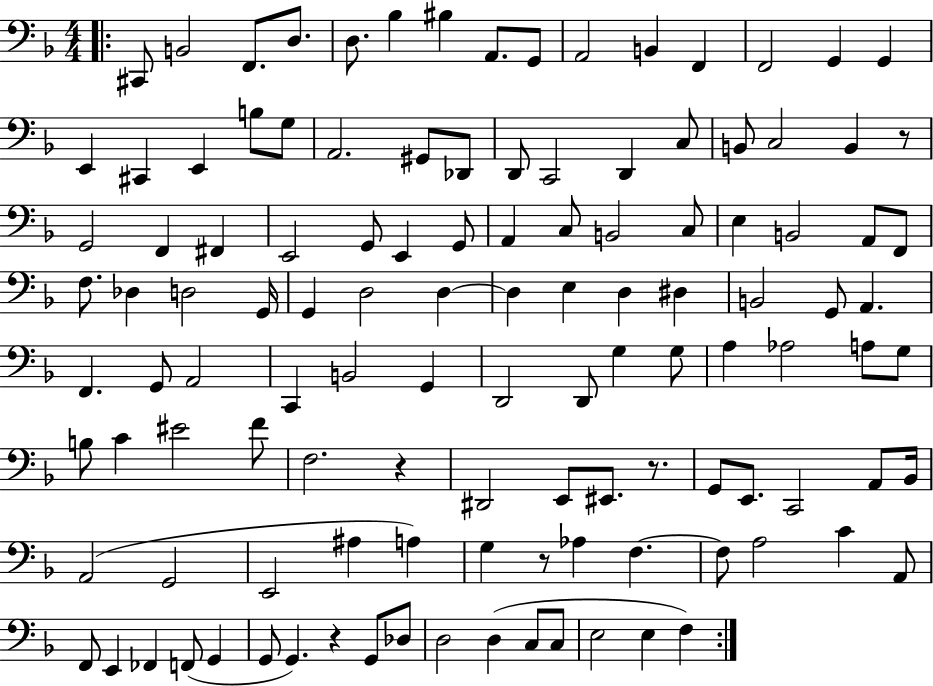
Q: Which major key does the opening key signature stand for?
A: F major